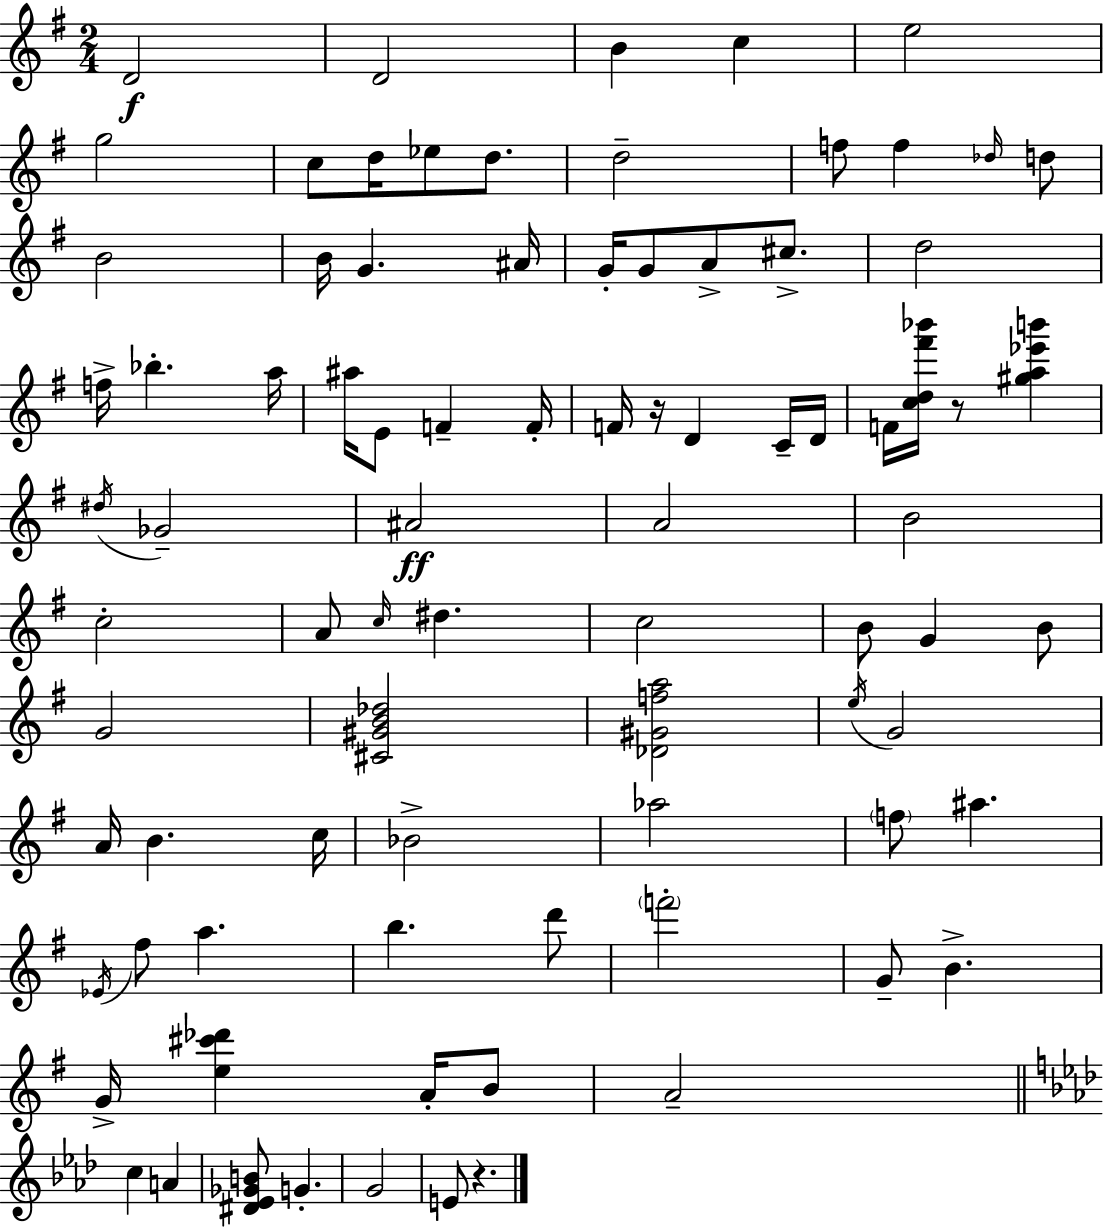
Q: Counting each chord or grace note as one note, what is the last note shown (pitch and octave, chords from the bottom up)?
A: E4